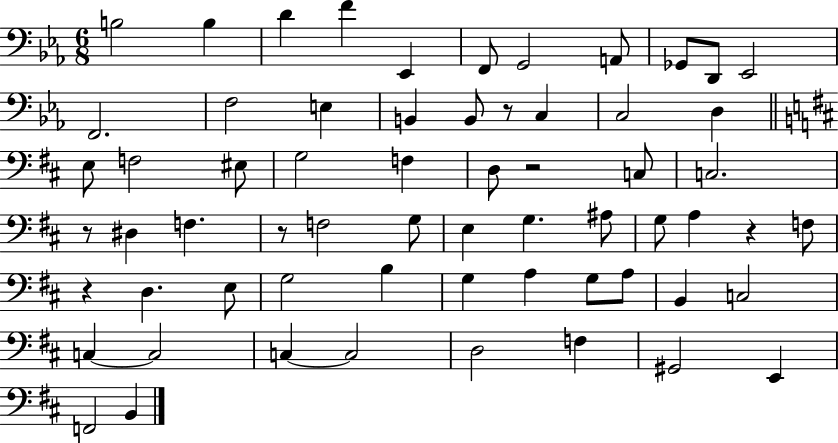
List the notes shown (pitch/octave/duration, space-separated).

B3/h B3/q D4/q F4/q Eb2/q F2/e G2/h A2/e Gb2/e D2/e Eb2/h F2/h. F3/h E3/q B2/q B2/e R/e C3/q C3/h D3/q E3/e F3/h E#3/e G3/h F3/q D3/e R/h C3/e C3/h. R/e D#3/q F3/q. R/e F3/h G3/e E3/q G3/q. A#3/e G3/e A3/q R/q F3/e R/q D3/q. E3/e G3/h B3/q G3/q A3/q G3/e A3/e B2/q C3/h C3/q C3/h C3/q C3/h D3/h F3/q G#2/h E2/q F2/h B2/q